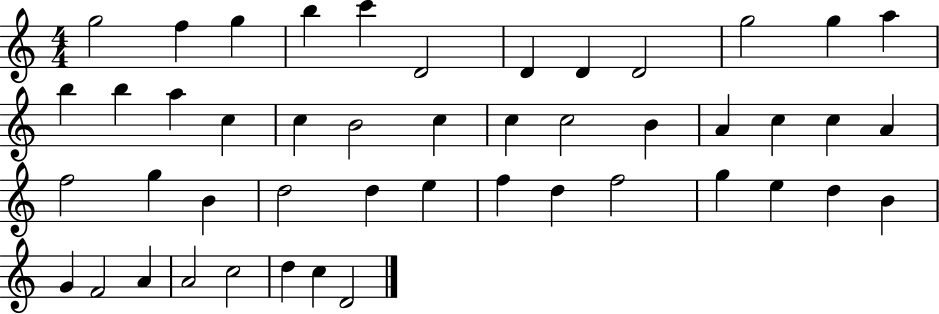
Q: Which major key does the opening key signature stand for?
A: C major